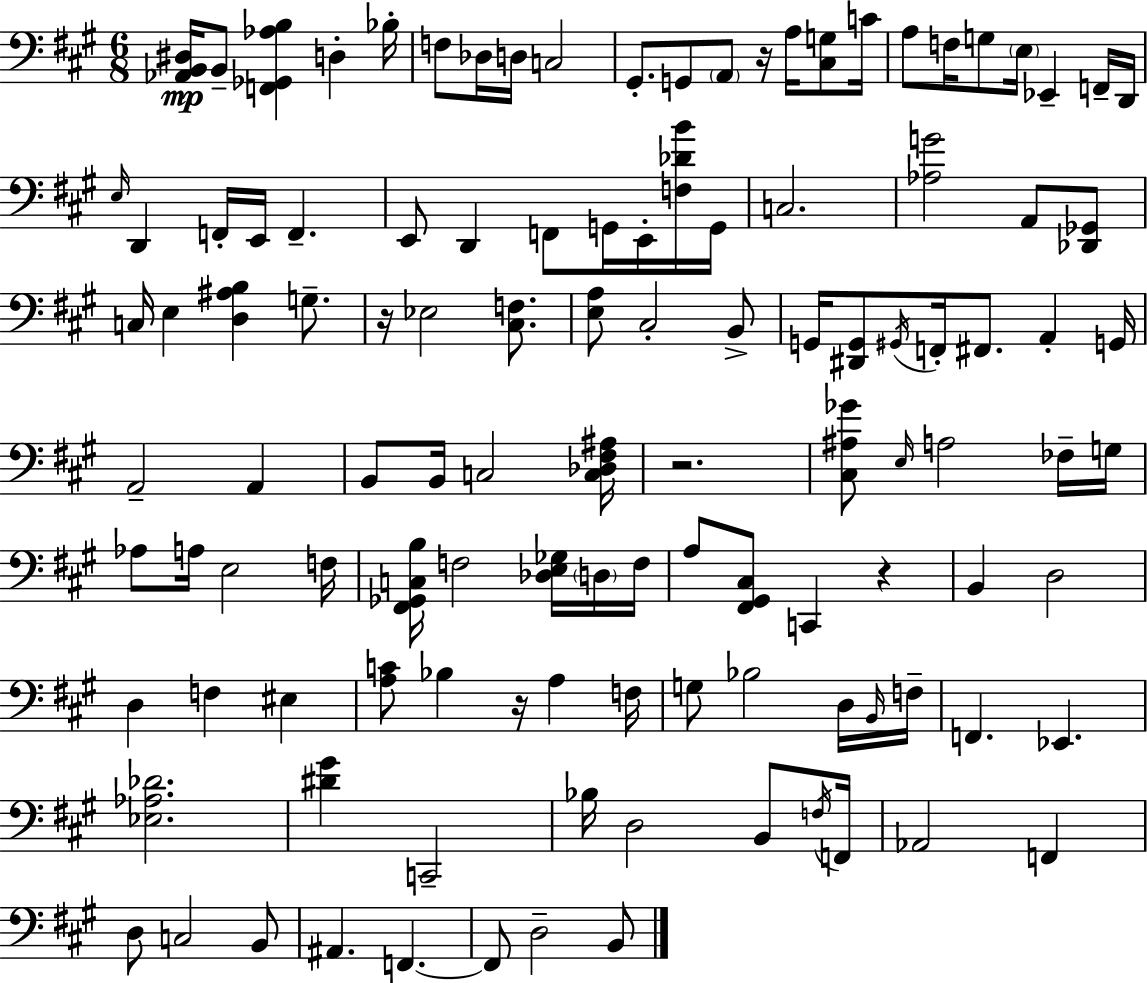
[Ab2,B2,D#3]/s B2/e [F2,Gb2,Ab3,B3]/q D3/q Bb3/s F3/e Db3/s D3/s C3/h G#2/e. G2/e A2/e R/s A3/s [C#3,G3]/e C4/s A3/e F3/s G3/e E3/s Eb2/q F2/s D2/s {E3/s} D2/q F2/s E2/s F2/q. E2/e D2/q F2/e G2/s E2/s [F3,Db4,B4]/s G2/s C3/h. [Ab3,G4]/h A2/e [Db2,Gb2]/e C3/s E3/q [D3,A#3,B3]/q G3/e. R/s Eb3/h [C#3,F3]/e. [E3,A3]/e C#3/h B2/e G2/s [D#2,G2]/e {G#2/s} F2/s F#2/e. A2/q G2/s A2/h A2/q B2/e B2/s C3/h [C3,Db3,F#3,A#3]/s R/h. [C#3,A#3,Gb4]/e {E3/s} A3/h Fb3/s G3/s Ab3/e A3/s E3/h F3/s [F#2,Gb2,C3,B3]/s F3/h [Db3,E3,Gb3]/s D3/s F3/s A3/e [F#2,G#2,C#3]/e C2/q R/q B2/q D3/h D3/q F3/q E#3/q [A3,C4]/e Bb3/q R/s A3/q F3/s G3/e Bb3/h D3/s {B2/s} F3/s F2/q. Eb2/q. [Eb3,Ab3,Db4]/h. [D#4,G#4]/q C2/h Bb3/s D3/h B2/e {F3/s} F2/s Ab2/h F2/q D3/e C3/h B2/e A#2/q. F2/q. F2/e D3/h B2/e